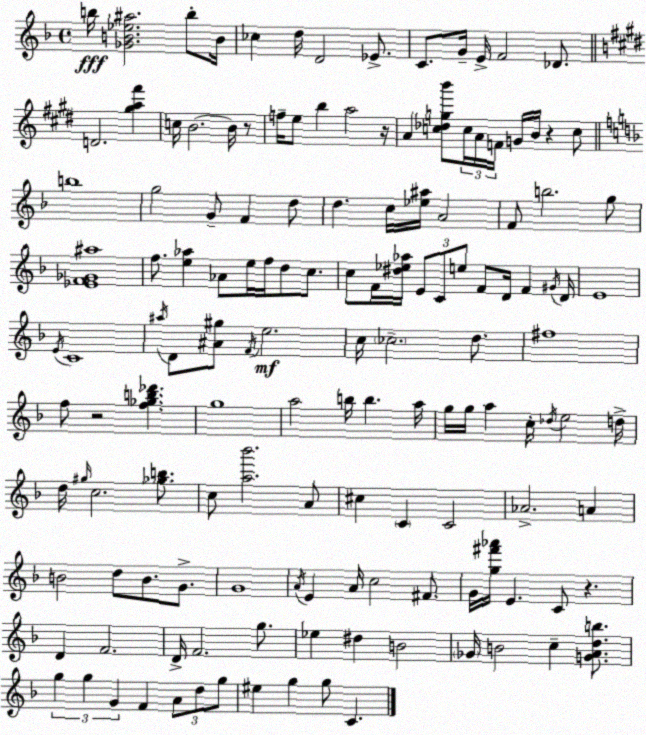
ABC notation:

X:1
T:
M:C
L:1/8
K:Dm
!fff!=b/2 [_G=B_e^a]6 .=b =B/2 | _c2 d/2 D4 !accent!_E3/2 | C3/2 !tenuto!G/2 !accent!E/2 F4 _D3/2 ||
K:E
=D6 [gaf']2 | =c/2 B6- B/2 z | !tenuto!=f/2 e b2 a4 z/2 | A2 [=c_d=gb'] (3=c/2 A/2 =F/2 =G/2 B/2 z2 =c ||
K:F
=b8 | g4 !tenuto!G F2 d | d3 c/2 [_e^a]/2 =A4 | F =b6 g |
[_EF_G^a]8 | f3/2 [e_a]2 _A e/2 f/2 d c3/2 | c F/2 [^d_e_a]/2 (3=E C =e F =D/2 F2 {/^G/2} =D/2 | E8 |
{/E/2} C8 | {/^a/2} D [^A^g] {/F/2} !mf!e6 | c/2 !tenuto!_c6 d3/2 | ^f8 |
f z4 [f_g=b_d']3 | g8 | a4 =b/2 =b3 a/2 | g/2 g/2 a2 .c/2 {/_d/2} e4 !accent!=d/2 |
d/2 {^g/2} c6 [_g=b]3/2 | c [ab']6 A | ^c2 =C2 =C4 | !accent!_A6 =A2 |
=B4 d =B3/2 !accent!G3/2 | G8 | {/A/2} E2 A/2 c4 ^F3/2 | G/2 [g^f'_a']/2 E3 C z3 |
D2 F6 | !accent!D/2 F6 g3/2 | _e2 ^d2 =B4 | _G/2 =B4 !tenuto!c2 [=GAd=b]3/2 |
(3g2 g2 G2 F2 (3A d g | ^e2 g2 g C3 |]